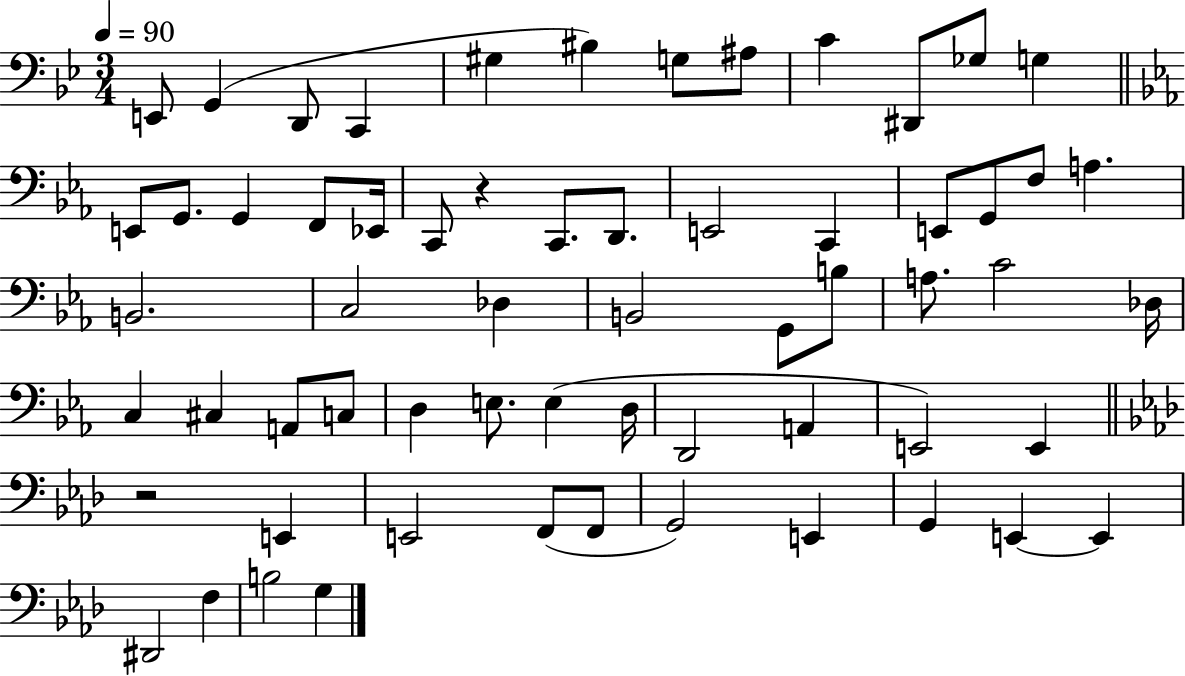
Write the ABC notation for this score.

X:1
T:
M:3/4
L:1/8
Q:1/4=90
K:Bb clef=bass
=E,, (G,,2 D,, C,,2 | ^G,2 ^B,2) =G, ^A, | C2 ^D,, _G, =G,2 ||
K:Cm clef=bass
=E,, G,,3/2 G,,2 F,, _E,,/2 | C,, z2 C,,3/2 D,,3/2 | =E,,4 C,,2 | =E,, G,, F, =A,3 |
=B,,6 | C,4 _D,2 | =B,,4 G,, =B, | =A,3/2 C4 _D,/2 |
C,2 ^C,2 =A,, =C, | D,2 =E,3/2 (=E,2 D,/2 | D,,4 =A,,2 | =E,,4) =E,,2 ||
K:Ab clef=bass
z4 =E,,2 | =E,,4 (F,, F,, | G,,4) =E,,2 | G,,2 =E,,2- =E,,2 |
^D,,4 F,2 | =B,4 G,2 |]